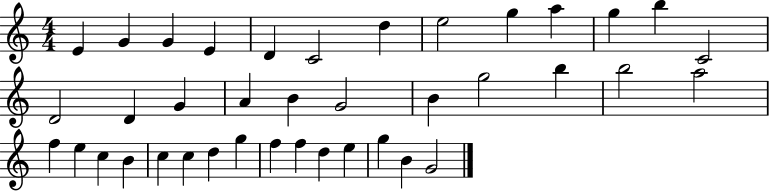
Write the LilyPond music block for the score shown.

{
  \clef treble
  \numericTimeSignature
  \time 4/4
  \key c \major
  e'4 g'4 g'4 e'4 | d'4 c'2 d''4 | e''2 g''4 a''4 | g''4 b''4 c'2 | \break d'2 d'4 g'4 | a'4 b'4 g'2 | b'4 g''2 b''4 | b''2 a''2 | \break f''4 e''4 c''4 b'4 | c''4 c''4 d''4 g''4 | f''4 f''4 d''4 e''4 | g''4 b'4 g'2 | \break \bar "|."
}